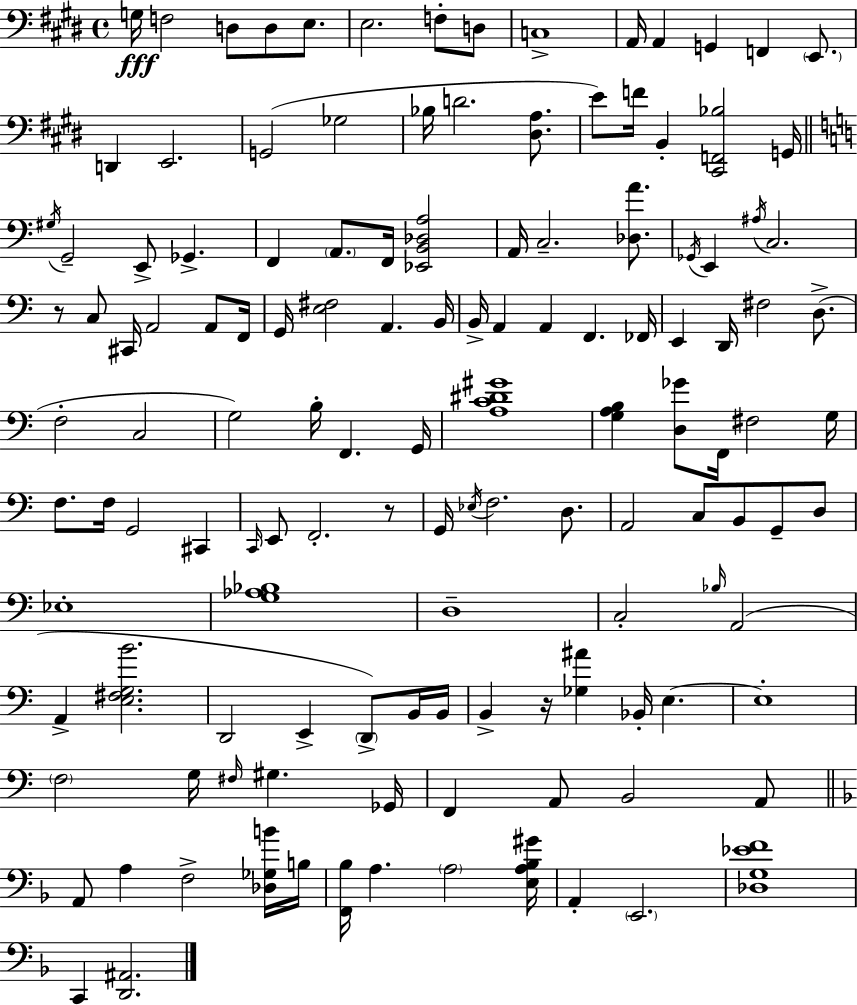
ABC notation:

X:1
T:
M:C
L:1/8
K:E clef=bass
!fff!=G,/2 =F,4 =D, =D, E,3/2 | E,6 .=F, =D, | !accent!=C,8 | A,,/2 A,,2 =G,,2 =F,,2 E,,3/2 |
=D,,2 E,,6 | (=G,,4 _G,4 | _B,/2 =D6 [^D,A,]3/2 | E) =F/2 .B,,2 [C,,=F,,_B,]4 =G,,/2 ||
K:C clef=bass
{/^G,/2} !tenuto!=G,,4 !accent!E,, !accent!_G,,3 | F,,2 A,,3/2 F,,/2 [_E,,B,,_D,A,]4 | A,,/2 !tenuto!C,6 [_D,A]3/2 | {/_G,,/2} E,,2 {/^A,/2} C,6 |
z C, ^C,,/2 A,,4 A,, F,,/2 | G,,/2 [E,^F,]4 A,,3 B,,/2 | !accent!B,,/2 A,,2 A,,2 F,,3 _F,,/2 | E,,2 D,,/2 ^F,4 (!accent!D,3/2 |
.F,4 C,4 | G,4) .B,/2 F,,3 G,,/2 | [A,C^D^G]8 | [G,A,B,]2 [D,_G] F,,/2 ^F,4 =G,/2 |
F,3/2 F,/2 G,,4 ^C,,2 | {C,,/2} E,, .F,,6 z | G,,/2 {/_E,/2} F,6 D,3/2 | A,,4 C, B,, !tenuto!G,, D, |
._E,8 | [G,_A,_B,]8 | !tenuto!D,8 | .C,4 {_B,/2} (A,,4 |
!accent!A,,2 [E,^F,G,B]6 | D,,4 !accent!E,,2 !accent!D,,) B,,/2 B,,/2 | !accent!B,,2 z/2 [_G,^A]2 ._B,,/2 E,3- | .E,8 |
F,4 G,/2 {^F,/2} ^G,3 _G,,/2 | F,,2 A,, B,,4 A,, ||
K:Dm clef=bass
A,, A,2 !accent!F,4 [_D,_G,=B]/2 =B,/2 | [F,,B,]/2 A,3 A,4 [E,A,B,^G]/2 | .A,,2 E,,6 | [_D,G,_EF]8 |
C,,2 [D,,^A,,]6 |]